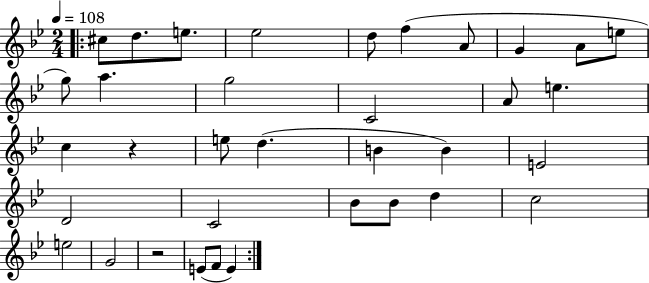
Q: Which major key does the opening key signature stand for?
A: Bb major